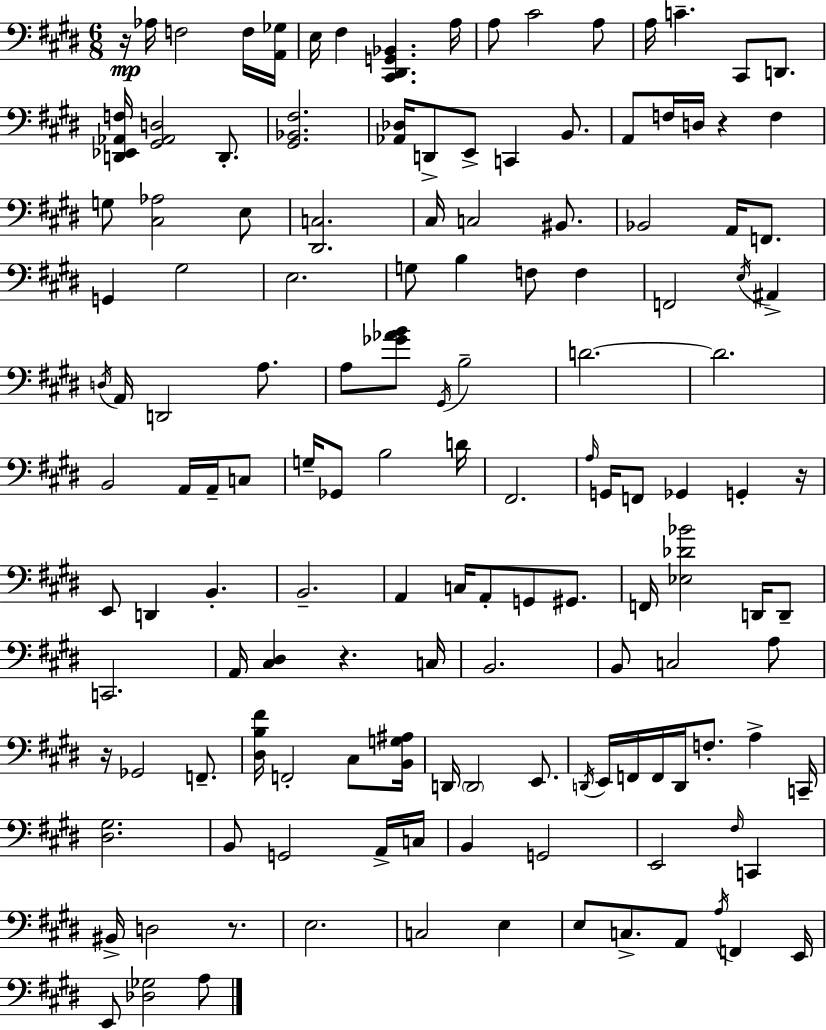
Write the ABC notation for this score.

X:1
T:
M:6/8
L:1/8
K:E clef=bass
!mp!z/2 _A,/2 =F,4 =F,/2 [=A,,_G,]/2 | E,/2 F,2 [C,,D,,=G,,_B,,]3 A,/2 | A, C4 A, | A,/2 !tenuto!=C3 ^C,, =D,,3/2 |
[=D,,_E,,_A,,=F,]/2 [G,,_A,,=D,]4 .=D,,3/2 | [G,,_B,,F,]6 | [_A,,_D,]/2 !accent!=D,, !accent!E,, =C,,2 B,,3/2 | A,, =F,/2 =D,/2 z2 =F,2 |
=G, [C,_A,]4 E, | [D,,=C,]6 | C,/2 =C,4 ^B,,3/2 | _B,,4 A,,/2 =F,,3/2 |
=G,,2 ^G,4 | E,6 | =G, B,2 =F, =F,2 | =F,,4 {/E,/2} !accent!^A,,2 |
{/=D,/2} A,,/2 =D,,4 A,3/2 | A, [_G_AB] {/^G,,/2} !tenuto!B,4 | =D6- | =D6 |
B,,4 A,,/2 !tenuto!A,,/2 =C, | !tenuto!=G,/2 _G,, B,4 =D/2 | F,,6 | {A,/2} =G,,/2 =F,, _G,,2 .=G,,2 z/2 |
E,, =D,,2 .B,,3 | !tenuto!B,,6 | A,,2 =C,/2 .A,, =G,, ^G,,3/2 | =F,,/2 [_E,_D_B]4 =D,,/2 !tenuto!=D,, |
=C,,6 | A,,/2 [C,D,]2 z3 =C,/2 | B,,6 | B,, =C,4 A, |
z/2 _G,,4 !tenuto!=F,,3/2 | [D,B,F]/2 .=F,,4 C, [B,,=G,^A,]/2 | =D,,/2 =D,,4 E,,3/2 | {/=D,,/2} E,,/2 =F,,/2 =F,,/2 =D,,/2 .=F,3/2 !accent!A,2 !tenuto!=C,,/2 |
[D,G,]6 | B,, =G,,4 !accent!A,,/2 =C,/2 | B,,2 =G,,4 | E,,4 {F,/2} =C,,2 |
!accent!^B,,/2 =D,4 z3/2 | E,6 | =C,4 E,2 | E, !accent!=C,3/2 A,, {/A,/2} =F,,2 E,,/2 |
E,, [_D,_G,]4 A, |]